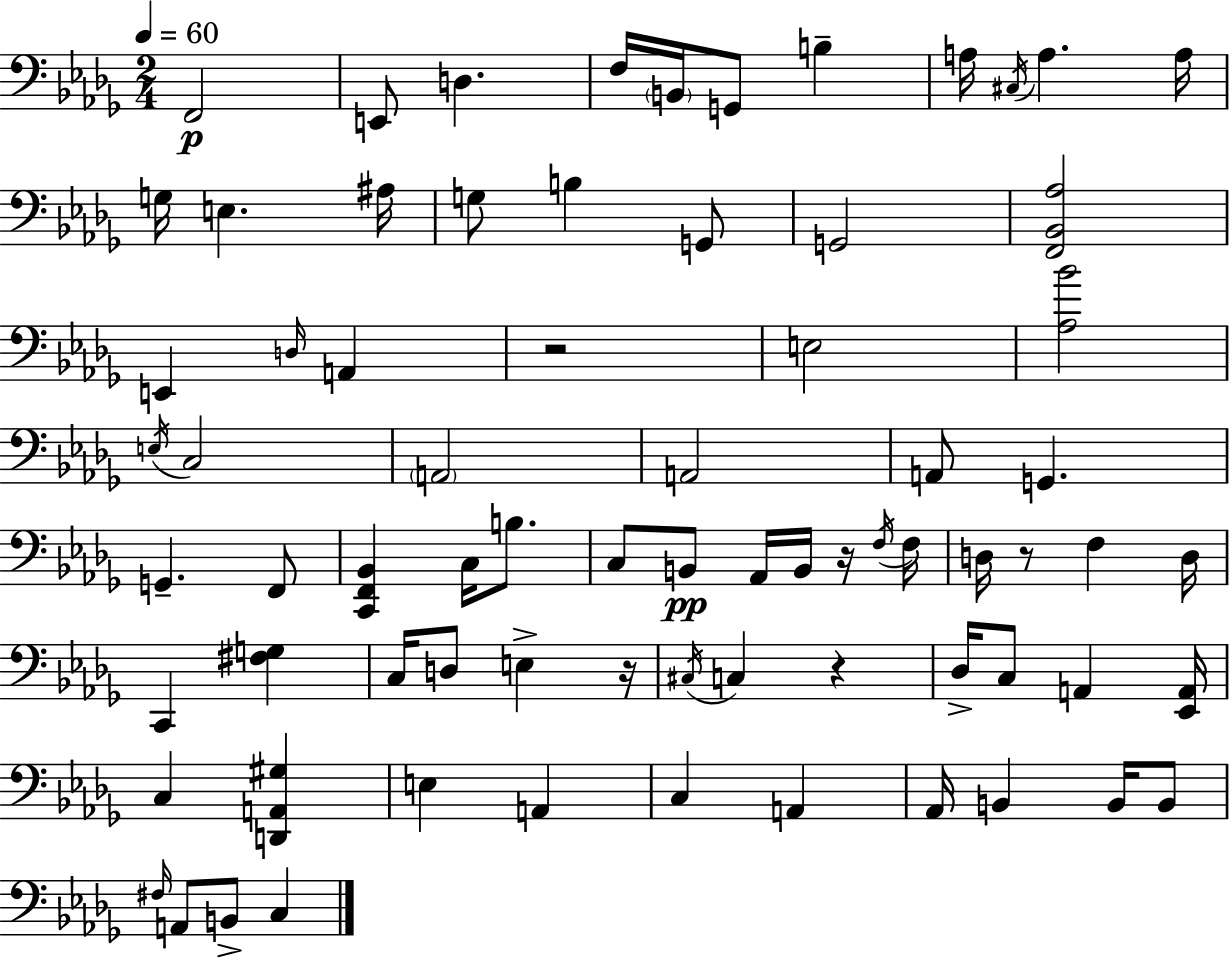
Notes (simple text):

F2/h E2/e D3/q. F3/s B2/s G2/e B3/q A3/s {C#3/s} A3/q. A3/s G3/s E3/q. A#3/s G3/e B3/q G2/e G2/h [F2,Bb2,Ab3]/h E2/q {D3/s} A2/q R/h E3/h [Ab3,Bb4]/h {E3/s} C3/h A2/h A2/h A2/e G2/q. G2/q. F2/e [C2,F2,Bb2]/q C3/s B3/e. C3/e B2/e Ab2/s B2/s R/s {F3/s} F3/s D3/s R/e F3/q D3/s C2/q [F#3,G3]/q C3/s D3/e E3/q R/s {C#3/s} C3/q R/q Db3/s C3/e A2/q [Eb2,A2]/s C3/q [D2,A2,G#3]/q E3/q A2/q C3/q A2/q Ab2/s B2/q B2/s B2/e {F#3/s} A2/e B2/e C3/q